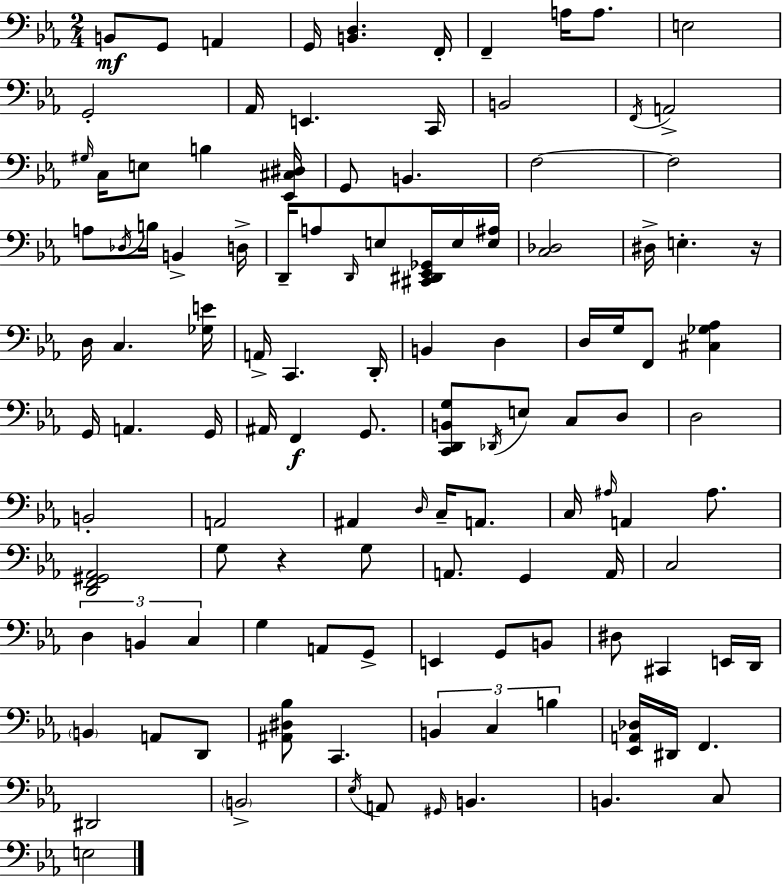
B2/e G2/e A2/q G2/s [B2,D3]/q. F2/s F2/q A3/s A3/e. E3/h G2/h Ab2/s E2/q. C2/s B2/h {F2/s} A2/h {G#3/s} C3/s E3/e B3/q [Eb2,C#3,D#3]/s G2/e B2/q. F3/h F3/h A3/e {Db3/s} B3/s B2/q D3/s D2/s A3/e {D2/s} E3/e [C#2,D#2,Eb2,Gb2]/s E3/s [E3,A#3]/s [C3,Db3]/h D#3/s E3/q. R/s D3/s C3/q. [Gb3,E4]/s A2/s C2/q. D2/s B2/q D3/q D3/s G3/s F2/e [C#3,Gb3,Ab3]/q G2/s A2/q. G2/s A#2/s F2/q G2/e. [C2,D2,B2,G3]/e {Db2/s} E3/e C3/e D3/e D3/h B2/h A2/h A#2/q {D3/s} C3/s A2/e. C3/s {A#3/s} A2/q A#3/e. [D2,F2,G#2,Ab2]/h G3/e R/q G3/e A2/e. G2/q A2/s C3/h 3(D3/q B2/q C3/q) G3/q A2/e G2/e E2/q G2/e B2/e D#3/e C#2/q E2/s D2/s B2/q A2/e D2/e [A#2,D#3,Bb3]/e C2/q. 3(B2/q C3/q B3/q) [Eb2,A2,Db3]/s D#2/s F2/q. D#2/h B2/h {Eb3/s} A2/e {G#2/s} B2/q. B2/q. C3/e E3/h